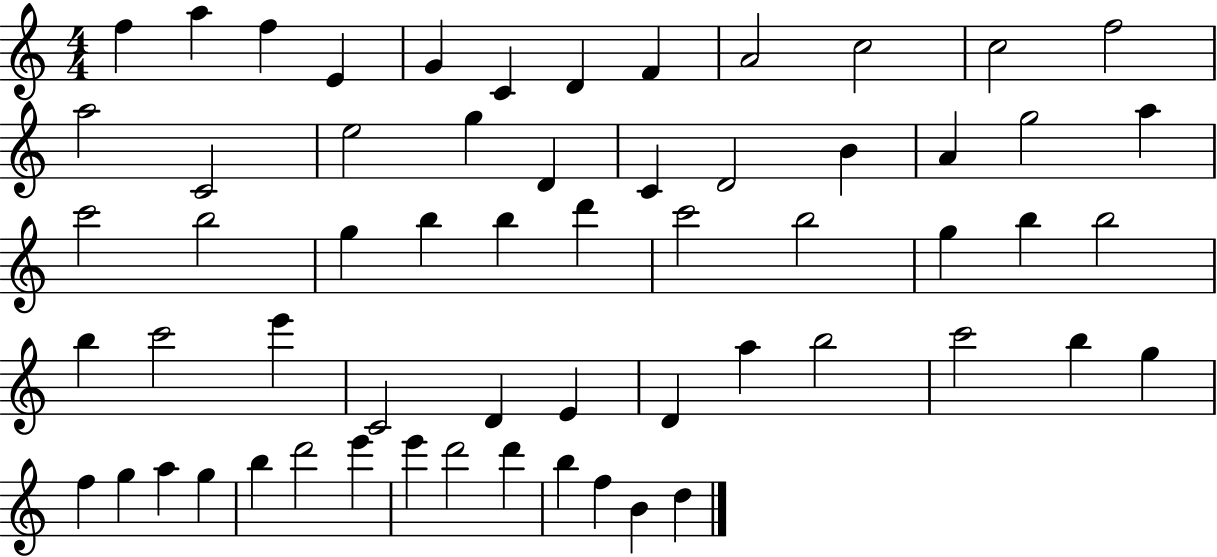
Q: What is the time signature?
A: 4/4